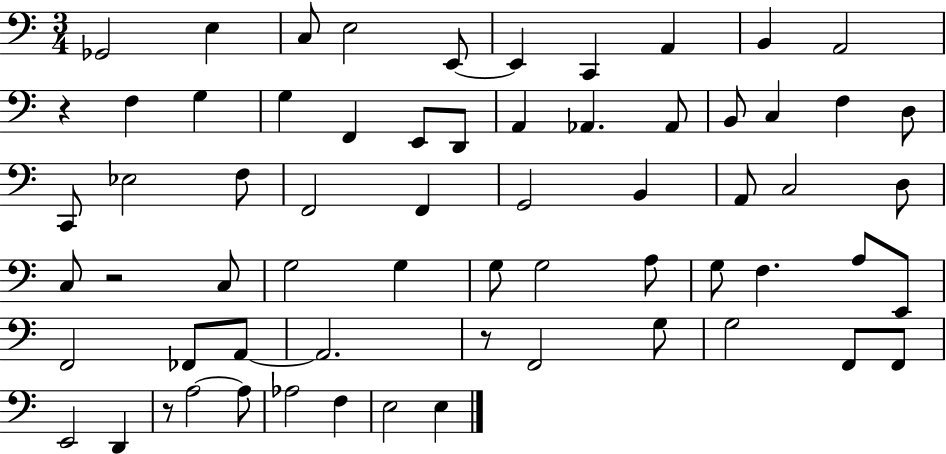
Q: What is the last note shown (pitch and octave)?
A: E3